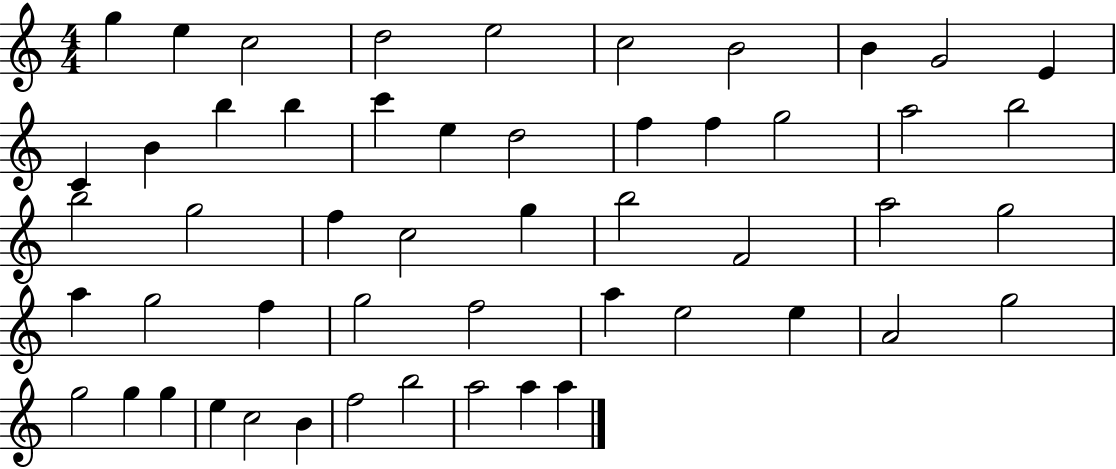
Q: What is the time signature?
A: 4/4